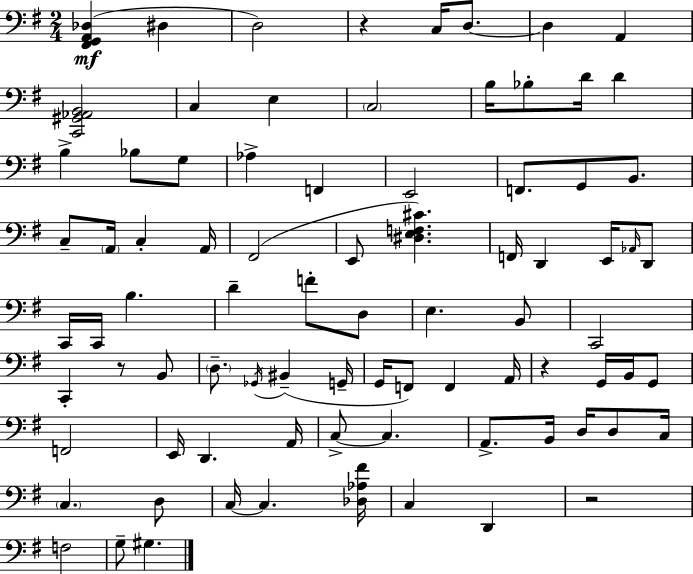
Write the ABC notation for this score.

X:1
T:
M:2/4
L:1/8
K:Em clef=bass
(!mf![F,,G,,A,,_D,]2 ^D,2 | D,4) | z2 C,/2 D,3/2- | D,2 A,,2 |
[C,,^G,,_A,,B,,]4 | C,2 E,2 | C,4 | B,/2 ._B, D/2 D2 |
!accent!B,2 _B, G, | !accent!_A,2 =F,,2 | E,,4 | =F,,3/2 G,, B,,3/2 |
!tenuto!C, A,,/2 .C,2 A,,/2 | (F,,4 | E,, [^D,E,=F,^C]3) | =F,,/2 D,,2 E,,/2 {_A,,/2} D,, |
C,,/2 C,,/2 B,3 | !tenuto!D2 .=F D, | E,3 B,, | C,,4 |
.C,,2 z B,, | !tenuto!D,3/2 {/_G,,/2} (!tenuto!^B,,2 !tenuto!=G,,/2 | G,,/2 =F,,) =F,,2 A,,/2 | z2 G,,/2 B,,/2 G,, |
=F,,4 | E,,/2 D,,3 A,,/2 | !accent!C,- C,3 | !accent!A,,3/2 B,,/2 D,/2 D, C,/2 |
C,3 D, | C,/2- C,3 [_D,_A,F]/2 | C,2 D,,2 | z4 |
=F,4 | !tenuto!G, ^G,3 |]